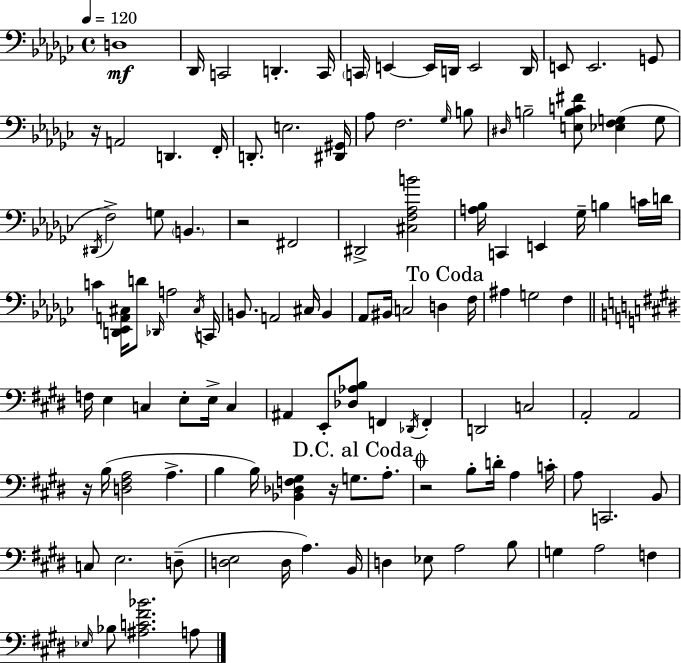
D3/w Db2/s C2/h D2/q. C2/s C2/s E2/q E2/s D2/s E2/h D2/s E2/e E2/h. G2/e R/s A2/h D2/q. F2/s D2/e. E3/h. [D#2,G#2]/s Ab3/e F3/h. {Gb3/s} B3/e {D#3/s} B3/h [E3,B3,C4,F#4]/e [Eb3,F3,G3]/q G3/e {D#2/s} F3/h G3/e B2/q. R/h F#2/h D#2/h [C#3,F3,Ab3,B4]/h [A3,Bb3]/s C2/q E2/q Gb3/s B3/q C4/s D4/s C4/q [D2,Eb2,A2,C#3]/s D4/e {Db2/s} A3/h {C#3/s} C2/s B2/e. A2/h C#3/s B2/q Ab2/e B#2/s C3/h D3/q F3/s A#3/q G3/h F3/q F3/s E3/q C3/q E3/e E3/s C3/q A#2/q E2/e [Db3,Ab3,B3]/e F2/q {Db2/s} F2/q D2/h C3/h A2/h A2/h R/s B3/s [D3,F#3,A3]/h A3/q. B3/q B3/s [Bb2,Db3,F3,G#3]/q R/s G3/e. A3/e. R/h B3/e D4/s A3/q C4/s A3/e C2/h. B2/e C3/e E3/h. D3/e [D3,E3]/h D3/s A3/q. B2/s D3/q Eb3/e A3/h B3/e G3/q A3/h F3/q {Eb3/s} Bb3/e [A#3,C4,F#4,Bb4]/h. A3/e